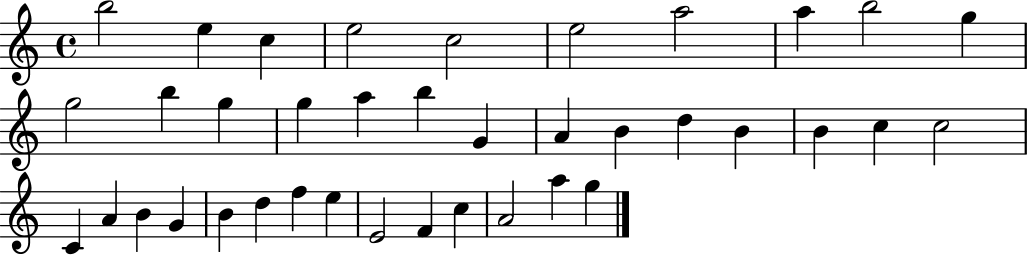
X:1
T:
M:C
L:1/8
K:C
b4 e2 c2 | e4 c4 | e4 a4 | a2 b4 g2 |
g4 b2 g2 | g2 a2 b2 G2 | A2 B2 d2 B2 | B2 c2 c4 |
C2 A2 B2 G2 | B2 d2 f2 e2 | E4 F2 c2 | A4 a2 g2 |]